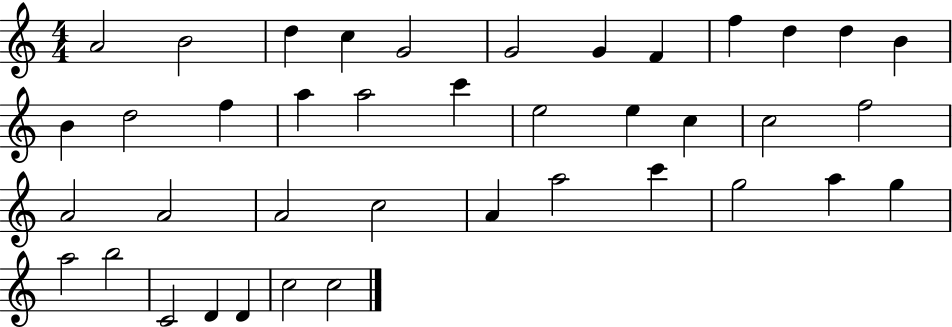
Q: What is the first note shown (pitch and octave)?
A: A4